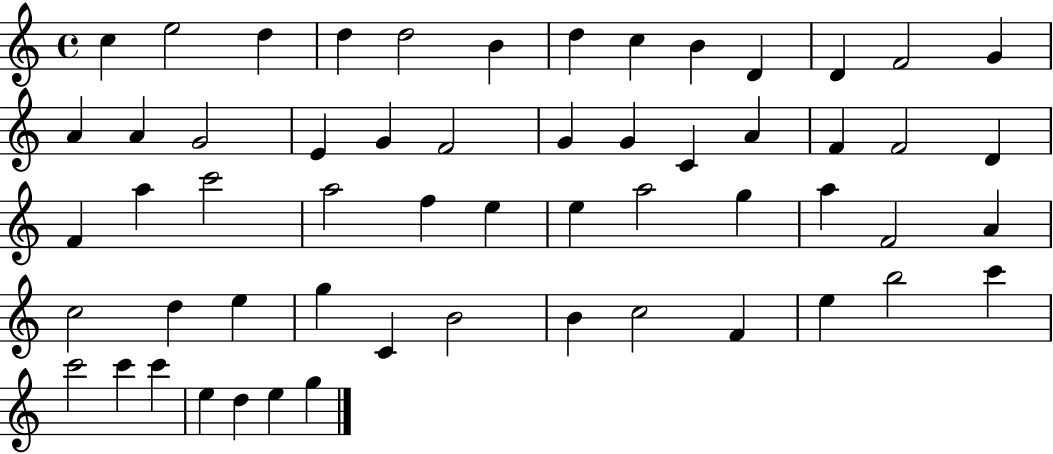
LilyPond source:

{
  \clef treble
  \time 4/4
  \defaultTimeSignature
  \key c \major
  c''4 e''2 d''4 | d''4 d''2 b'4 | d''4 c''4 b'4 d'4 | d'4 f'2 g'4 | \break a'4 a'4 g'2 | e'4 g'4 f'2 | g'4 g'4 c'4 a'4 | f'4 f'2 d'4 | \break f'4 a''4 c'''2 | a''2 f''4 e''4 | e''4 a''2 g''4 | a''4 f'2 a'4 | \break c''2 d''4 e''4 | g''4 c'4 b'2 | b'4 c''2 f'4 | e''4 b''2 c'''4 | \break c'''2 c'''4 c'''4 | e''4 d''4 e''4 g''4 | \bar "|."
}